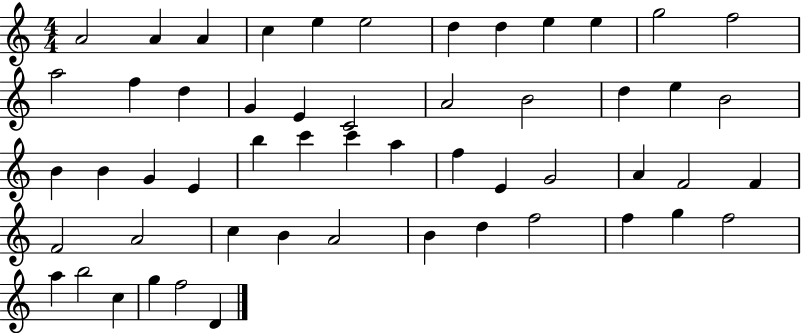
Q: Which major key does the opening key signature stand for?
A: C major